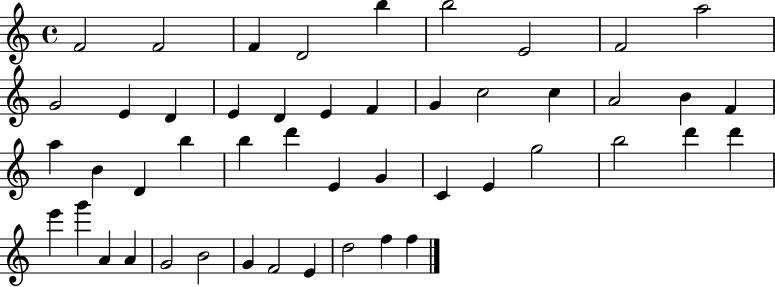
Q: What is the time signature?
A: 4/4